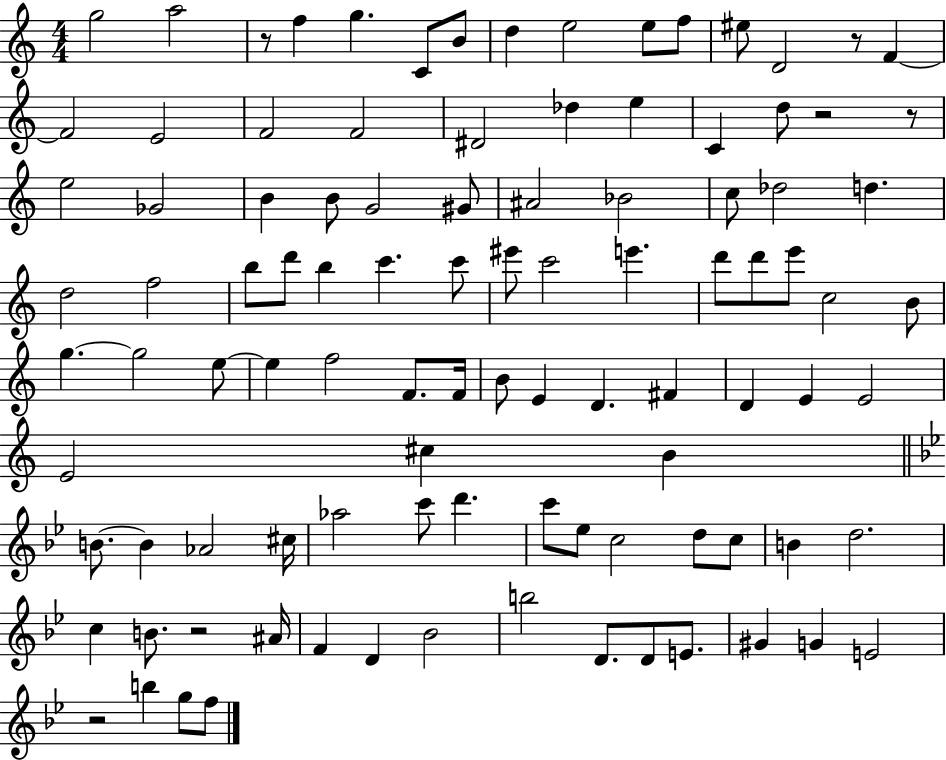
G5/h A5/h R/e F5/q G5/q. C4/e B4/e D5/q E5/h E5/e F5/e E#5/e D4/h R/e F4/q F4/h E4/h F4/h F4/h D#4/h Db5/q E5/q C4/q D5/e R/h R/e E5/h Gb4/h B4/q B4/e G4/h G#4/e A#4/h Bb4/h C5/e Db5/h D5/q. D5/h F5/h B5/e D6/e B5/q C6/q. C6/e E#6/e C6/h E6/q. D6/e D6/e E6/e C5/h B4/e G5/q. G5/h E5/e E5/q F5/h F4/e. F4/s B4/e E4/q D4/q. F#4/q D4/q E4/q E4/h E4/h C#5/q B4/q B4/e. B4/q Ab4/h C#5/s Ab5/h C6/e D6/q. C6/e Eb5/e C5/h D5/e C5/e B4/q D5/h. C5/q B4/e. R/h A#4/s F4/q D4/q Bb4/h B5/h D4/e. D4/e E4/e. G#4/q G4/q E4/h R/h B5/q G5/e F5/e